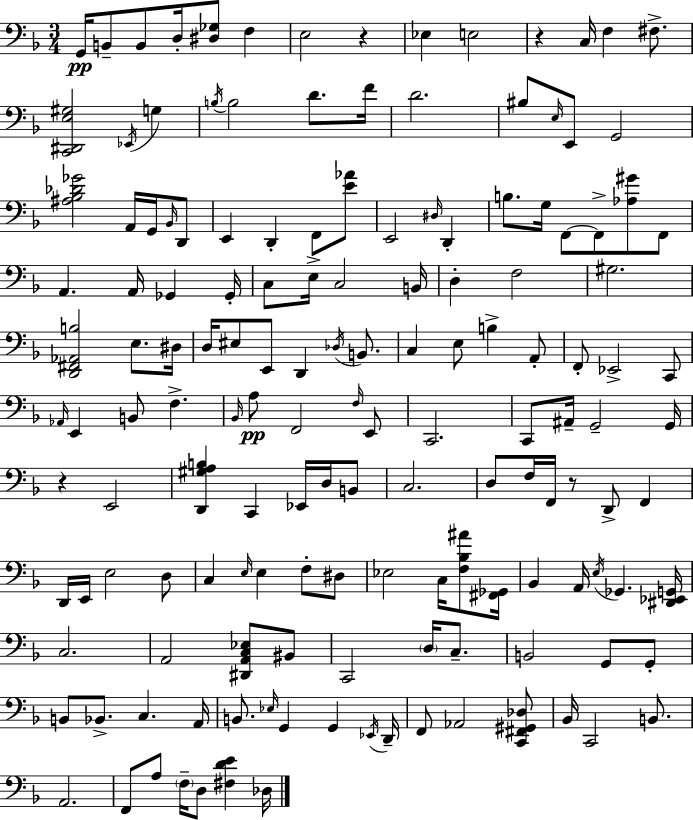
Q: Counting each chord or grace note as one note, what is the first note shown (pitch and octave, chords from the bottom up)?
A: G2